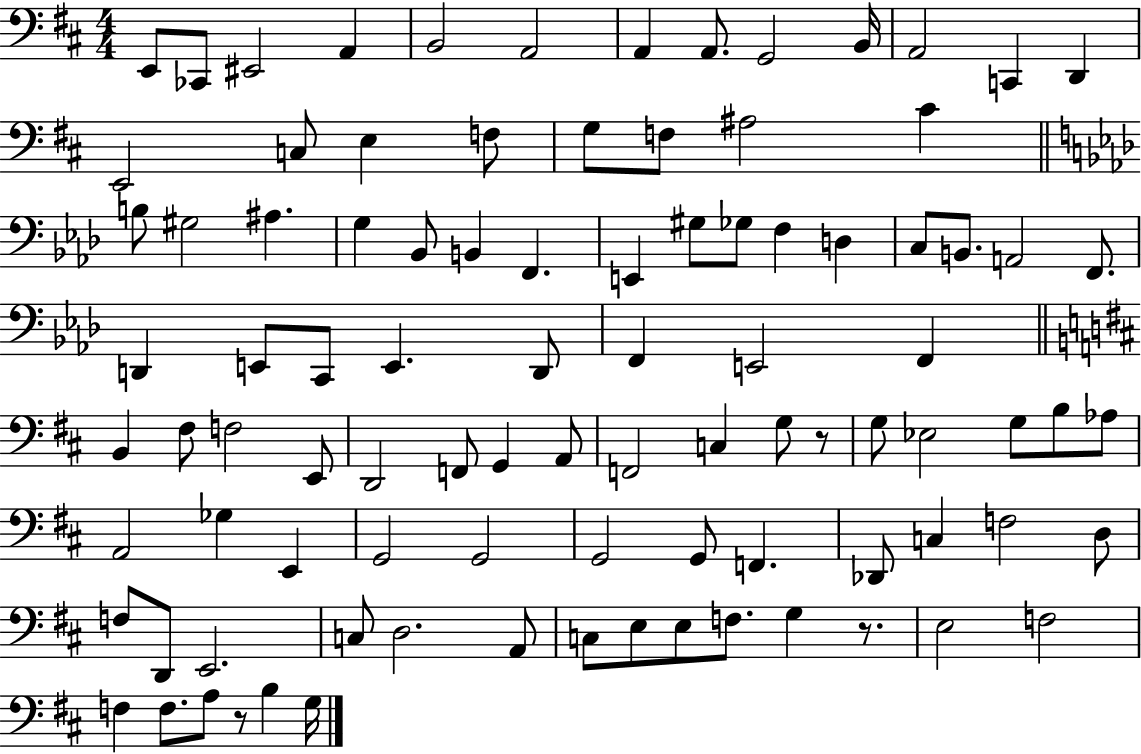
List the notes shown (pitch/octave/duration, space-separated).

E2/e Cb2/e E#2/h A2/q B2/h A2/h A2/q A2/e. G2/h B2/s A2/h C2/q D2/q E2/h C3/e E3/q F3/e G3/e F3/e A#3/h C#4/q B3/e G#3/h A#3/q. G3/q Bb2/e B2/q F2/q. E2/q G#3/e Gb3/e F3/q D3/q C3/e B2/e. A2/h F2/e. D2/q E2/e C2/e E2/q. D2/e F2/q E2/h F2/q B2/q F#3/e F3/h E2/e D2/h F2/e G2/q A2/e F2/h C3/q G3/e R/e G3/e Eb3/h G3/e B3/e Ab3/e A2/h Gb3/q E2/q G2/h G2/h G2/h G2/e F2/q. Db2/e C3/q F3/h D3/e F3/e D2/e E2/h. C3/e D3/h. A2/e C3/e E3/e E3/e F3/e. G3/q R/e. E3/h F3/h F3/q F3/e. A3/e R/e B3/q G3/s